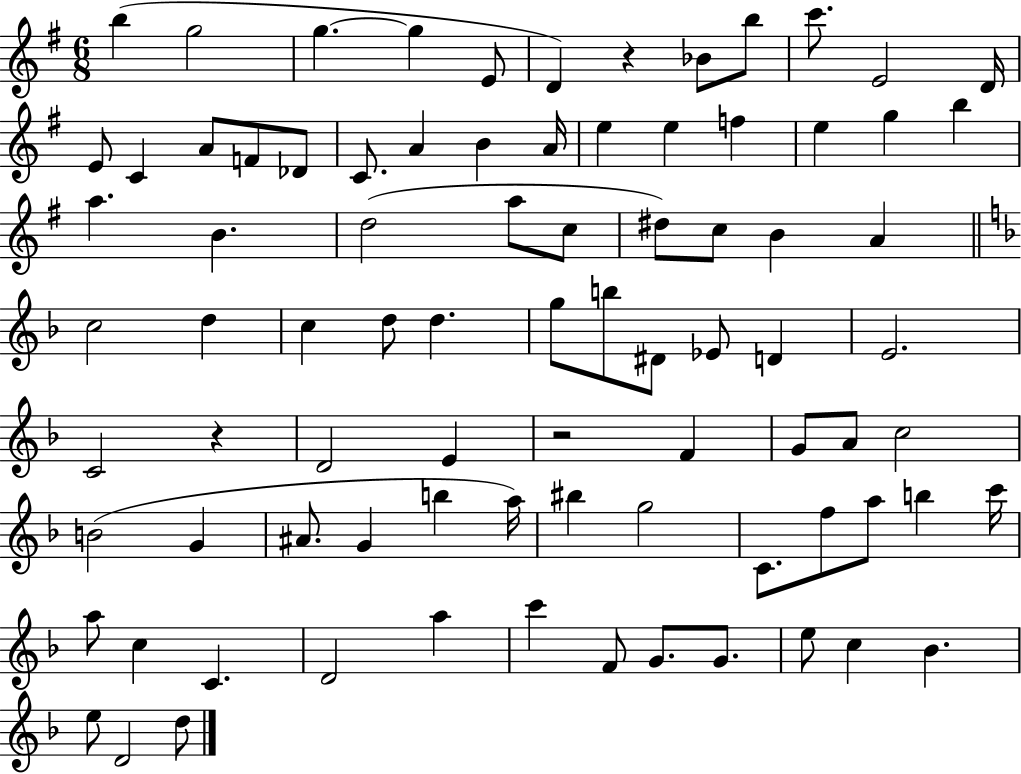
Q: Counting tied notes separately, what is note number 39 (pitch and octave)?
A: D5